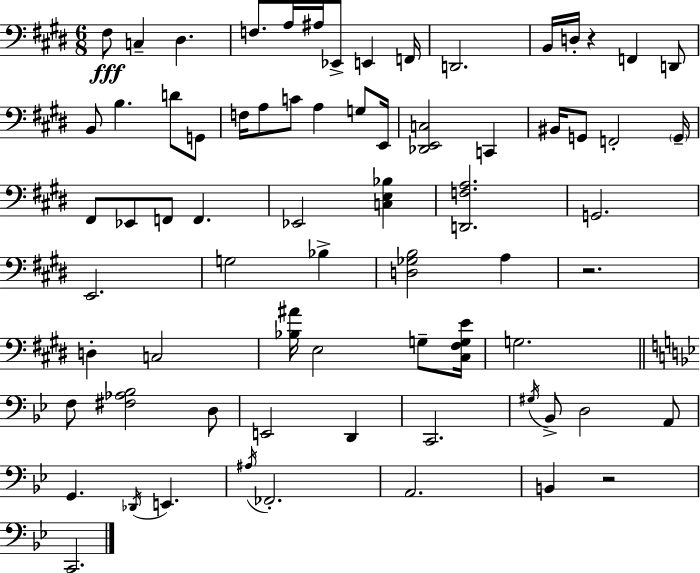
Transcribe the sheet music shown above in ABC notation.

X:1
T:
M:6/8
L:1/8
K:E clef=bass
!fff!F, !tenuto!=C,2 D,3 | =F,3/2 A,/2 ^A,/2 !accent!_E,, =E,,2 =F,,/2 | =D,,6 | B,,/2 .=D,/2 z2 =F,,2 =D,, |
B,, B,3 =D =G,, | =F,/2 A, =C A,2 =G, E,,/2 | [_D,,E,,=C,]4 =C,,2 | ^B,,/2 =G,, .=F,,4 !tenuto!=G,,/2 |
F,, _E,, =F,, =F,,3 | _E,,4 [=C,=E,_B,]2 | [=D,,=F,A,]6 | =G,,6 |
E,,6 | =G,4 !accent!_B,2 | [=D,_G,B,]4 A,2 | z6 |
.=D,2 =C,4 | [_B,^A]/2 E,4 !tenuto!=G, [C,F,=G,E]/2 | =G,6 ||
K:Bb clef=bass
F, [^F,_A,B,]4 D, | =E,,4 D,,2 | C,,6 | {/^G,/2} !accent!B,, D,4 A,, |
G,,3 {/_D,,/2} =E,,3 | {/^A,/2} ._F,,6 | A,,6 | =B,,2 z4 |
C,,6 |]